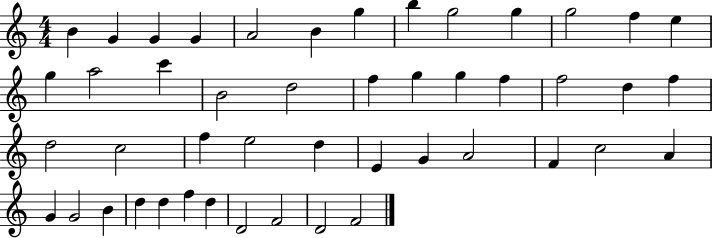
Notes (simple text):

B4/q G4/q G4/q G4/q A4/h B4/q G5/q B5/q G5/h G5/q G5/h F5/q E5/q G5/q A5/h C6/q B4/h D5/h F5/q G5/q G5/q F5/q F5/h D5/q F5/q D5/h C5/h F5/q E5/h D5/q E4/q G4/q A4/h F4/q C5/h A4/q G4/q G4/h B4/q D5/q D5/q F5/q D5/q D4/h F4/h D4/h F4/h